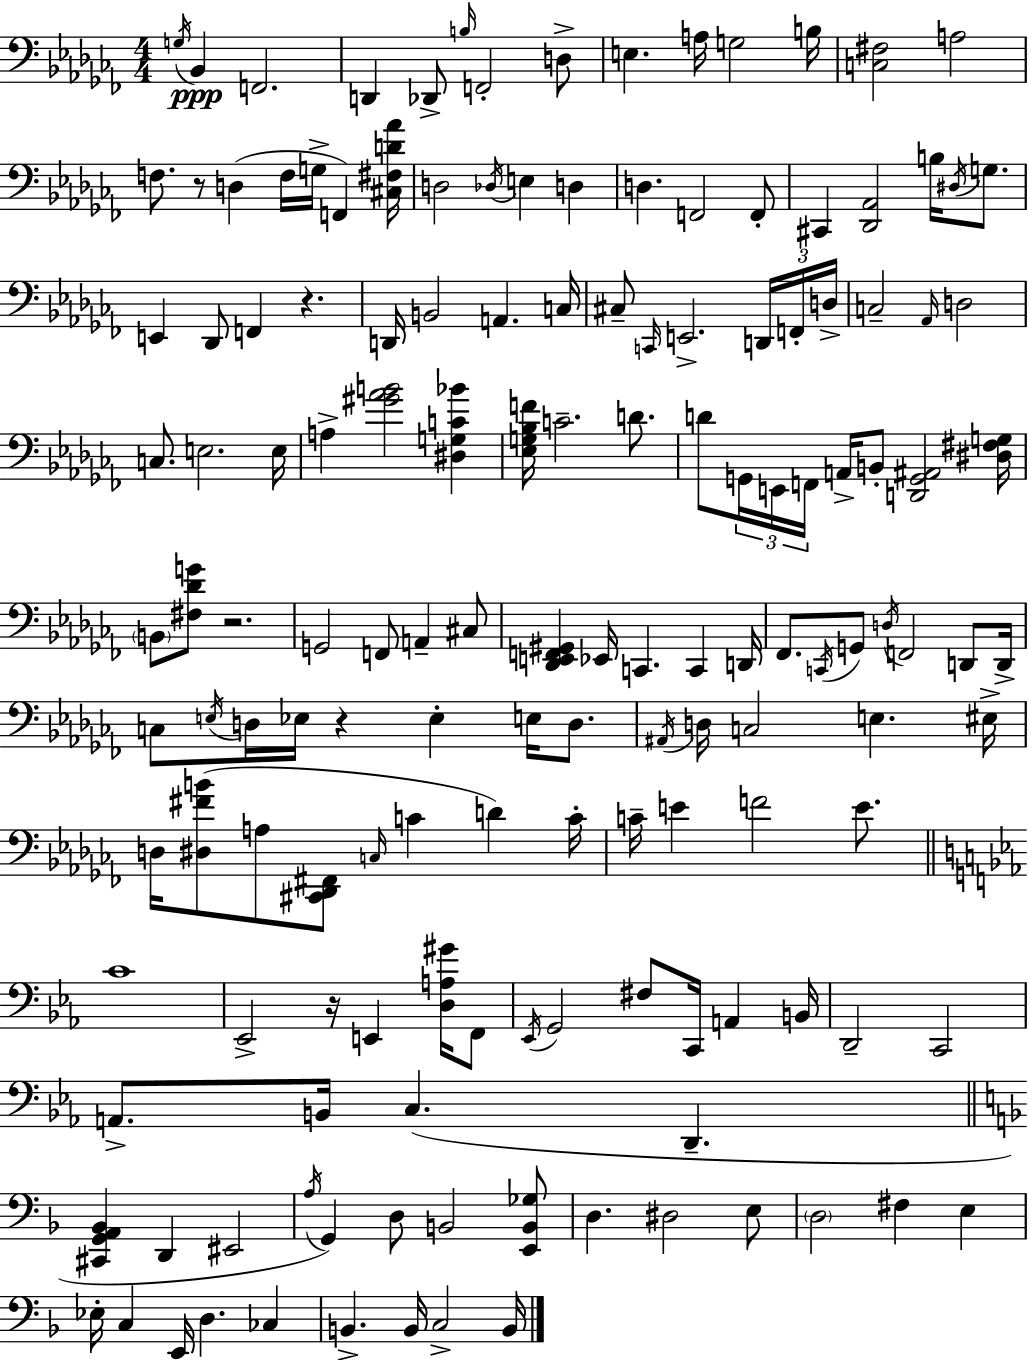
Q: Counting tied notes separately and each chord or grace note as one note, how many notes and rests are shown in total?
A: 152